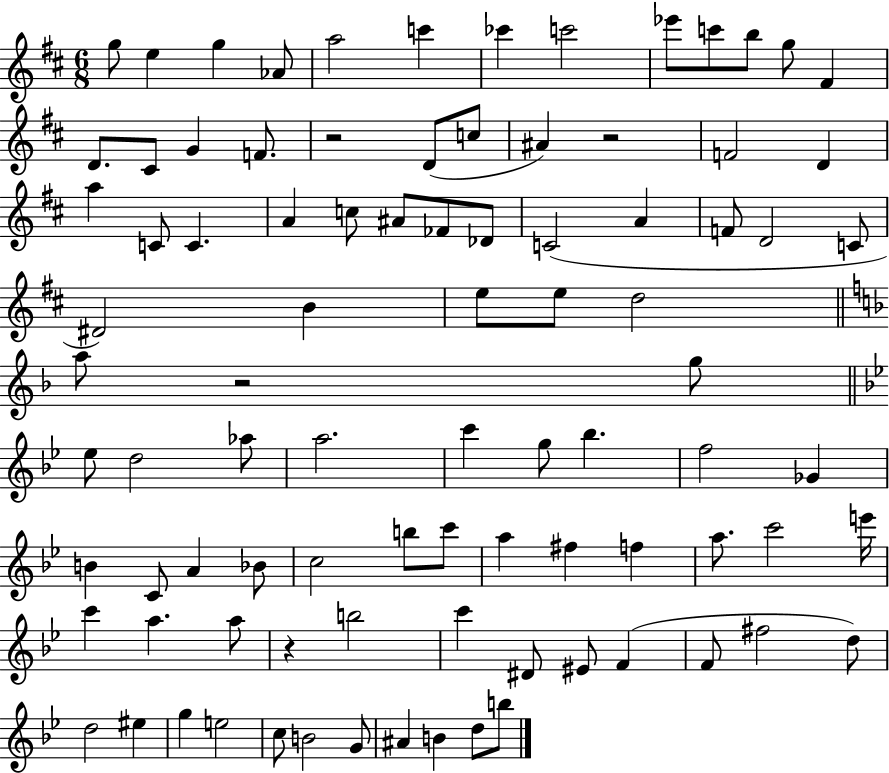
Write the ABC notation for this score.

X:1
T:
M:6/8
L:1/8
K:D
g e2 g2 _A | a4 =c'2 | _c'2 =c'4 | _e' =c' b g F2 |
D3/2 C G2 =F3/2 | z4 (D =c | ^A2) z4 | =F4 D2 |
a2 =C =C3 | A2 =c ^A _F _D | (=C4 A2 | =F D4 =C |
^D4) B2 | e e d4 ||
K:F
a z4 g ||
K:Gm
e d4 _a | a6 | c'2 g b3 | f4 _G2 |
=B2 C A2 _B | c4 =b c' | a2 ^f2 =f2 | a3/2 c'4 =e'/2 |
c'2 a3 a | z2 =b4 | c'2 ^D ^E (F2 | F ^f4 d) |
d4 ^e2 | g2 =e4 | c =B4 G | ^A2 =B2 d =b |]